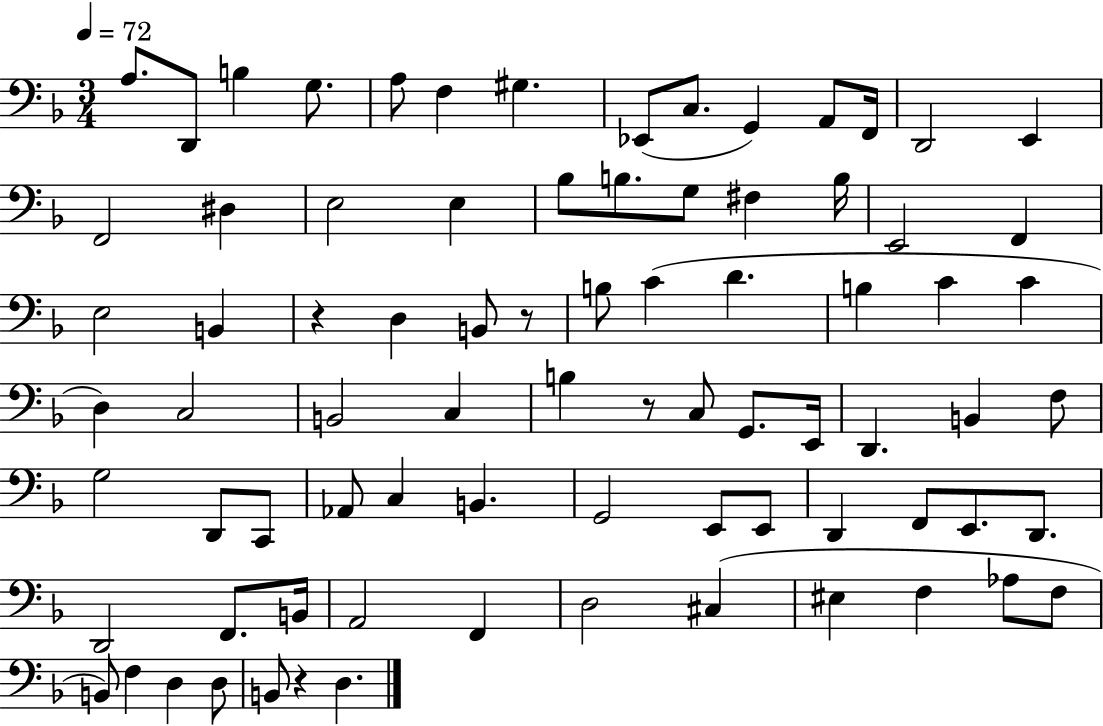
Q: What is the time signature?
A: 3/4